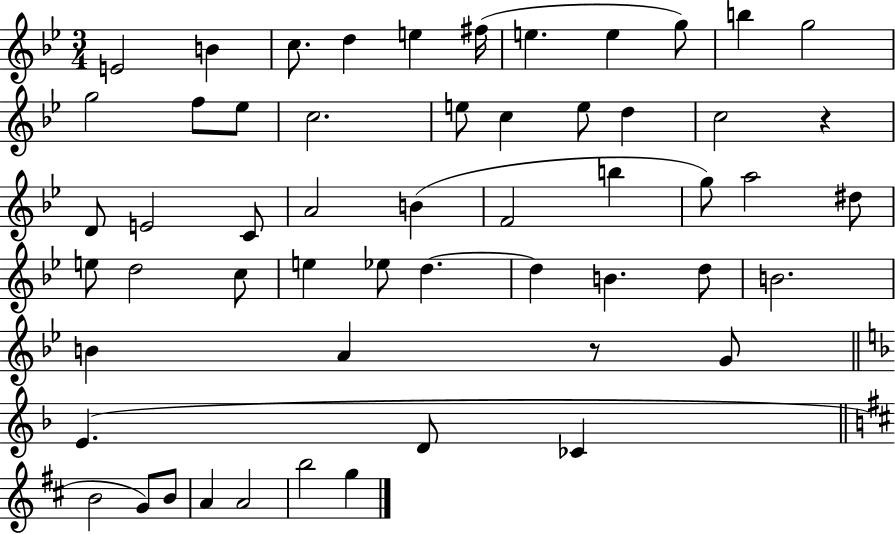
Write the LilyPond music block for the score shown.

{
  \clef treble
  \numericTimeSignature
  \time 3/4
  \key bes \major
  e'2 b'4 | c''8. d''4 e''4 fis''16( | e''4. e''4 g''8) | b''4 g''2 | \break g''2 f''8 ees''8 | c''2. | e''8 c''4 e''8 d''4 | c''2 r4 | \break d'8 e'2 c'8 | a'2 b'4( | f'2 b''4 | g''8) a''2 dis''8 | \break e''8 d''2 c''8 | e''4 ees''8 d''4.~ | d''4 b'4. d''8 | b'2. | \break b'4 a'4 r8 g'8 | \bar "||" \break \key f \major e'4.( d'8 ces'4 | \bar "||" \break \key b \minor b'2 g'8) b'8 | a'4 a'2 | b''2 g''4 | \bar "|."
}